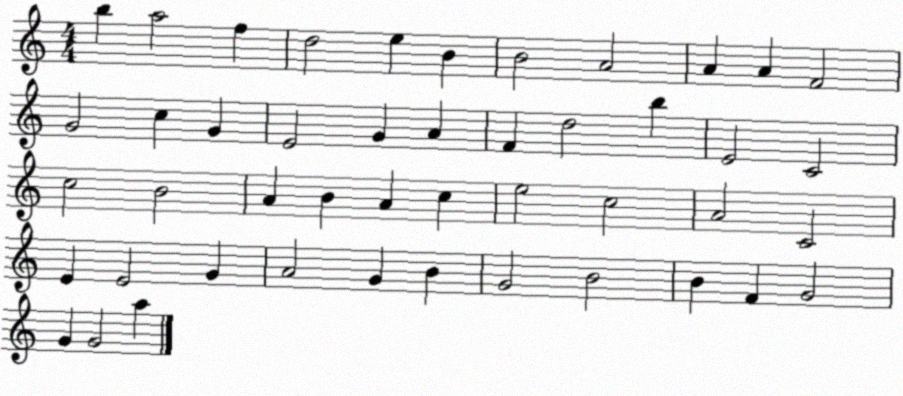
X:1
T:
M:4/4
L:1/8
K:C
b2 a4 f2 | d4 e2 B2 | B4 A4 | A2 A2 F4 |
G4 c2 G2 | E4 G2 A2 | F2 d4 b2 | E4 C4 |
c4 B4 | A2 B2 A2 c2 | e4 c4 | A4 C4 |
E2 E4 G2 | A4 G2 B2 | G4 B4 | B2 F2 G4 |
G2 G4 a2 |]